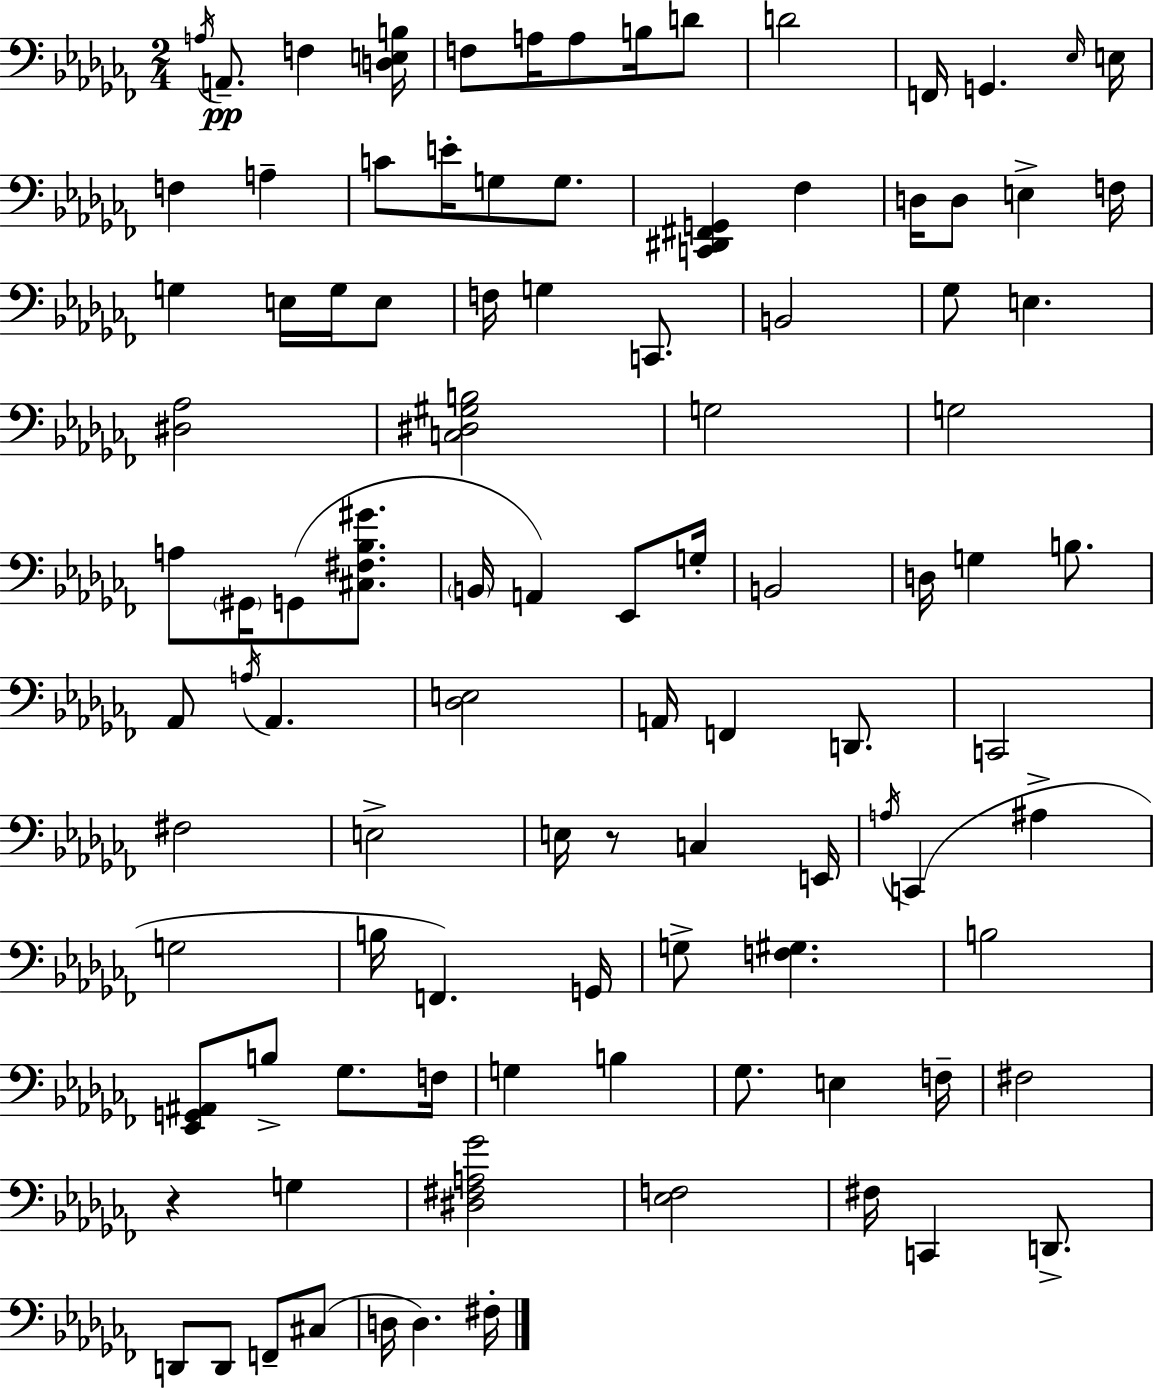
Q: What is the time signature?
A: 2/4